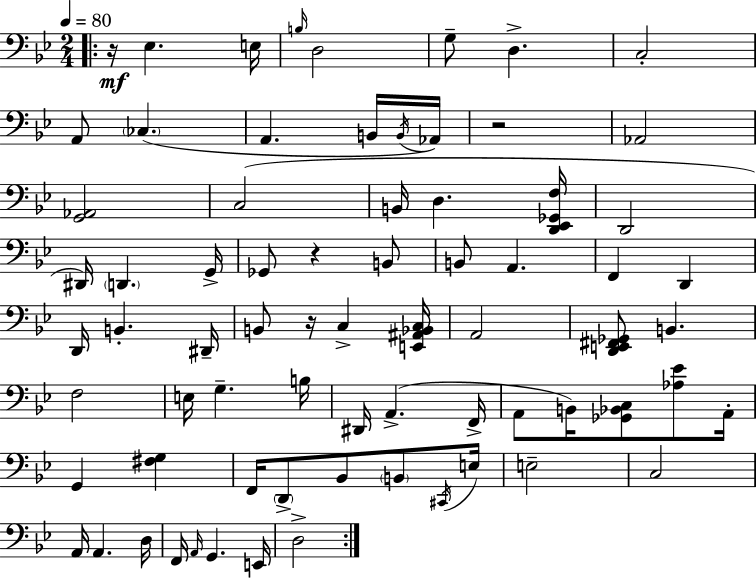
{
  \clef bass
  \numericTimeSignature
  \time 2/4
  \key g \minor
  \tempo 4 = 80
  \repeat volta 2 { \bar ".|:" r16\mf ees4. e16 | \grace { b16 } d2 | g8-- d4.-> | c2-. | \break a,8 \parenthesize ces4.( | a,4. b,16 \acciaccatura { b,16 } aes,16) | r2 | aes,2 | \break <g, aes,>2 | c2( | b,16 d4. <d, ees, ges, f>16 | d,2 | \break dis,16) \parenthesize d,4. g,16-> | ges,8 r4 b,8 | b,8 a,4. | f,4 d,4 | \break d,16 b,4.-. dis,16-- | b,8 r16 c4-> <e, ais, bes, c>16 | a,2 | <d, e, fis, ges,>8 b,4. | \break f2 | e16 g4.-- b16 | dis,16 a,4.->( f,16-> | a,8 b,16) <ges, bes, c>8 <aes ees'>8 a,16-. | \break g,4 <fis g>4 | f,16 \parenthesize d,8-> bes,8 \parenthesize b,8 \acciaccatura { cis,16 } e16 | e2-- | c2 | \break a,16 a,4. d16 | f,16 \grace { a,16 } g,4. e,16 | d2-> | }
}